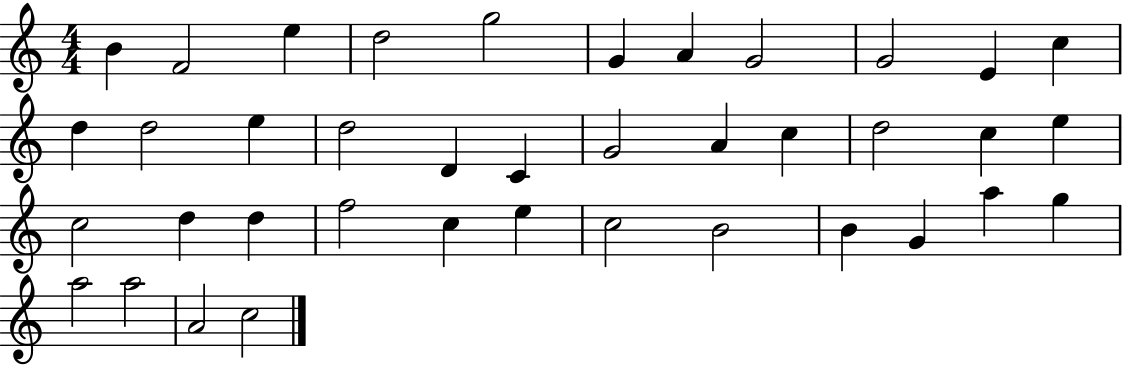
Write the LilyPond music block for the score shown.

{
  \clef treble
  \numericTimeSignature
  \time 4/4
  \key c \major
  b'4 f'2 e''4 | d''2 g''2 | g'4 a'4 g'2 | g'2 e'4 c''4 | \break d''4 d''2 e''4 | d''2 d'4 c'4 | g'2 a'4 c''4 | d''2 c''4 e''4 | \break c''2 d''4 d''4 | f''2 c''4 e''4 | c''2 b'2 | b'4 g'4 a''4 g''4 | \break a''2 a''2 | a'2 c''2 | \bar "|."
}